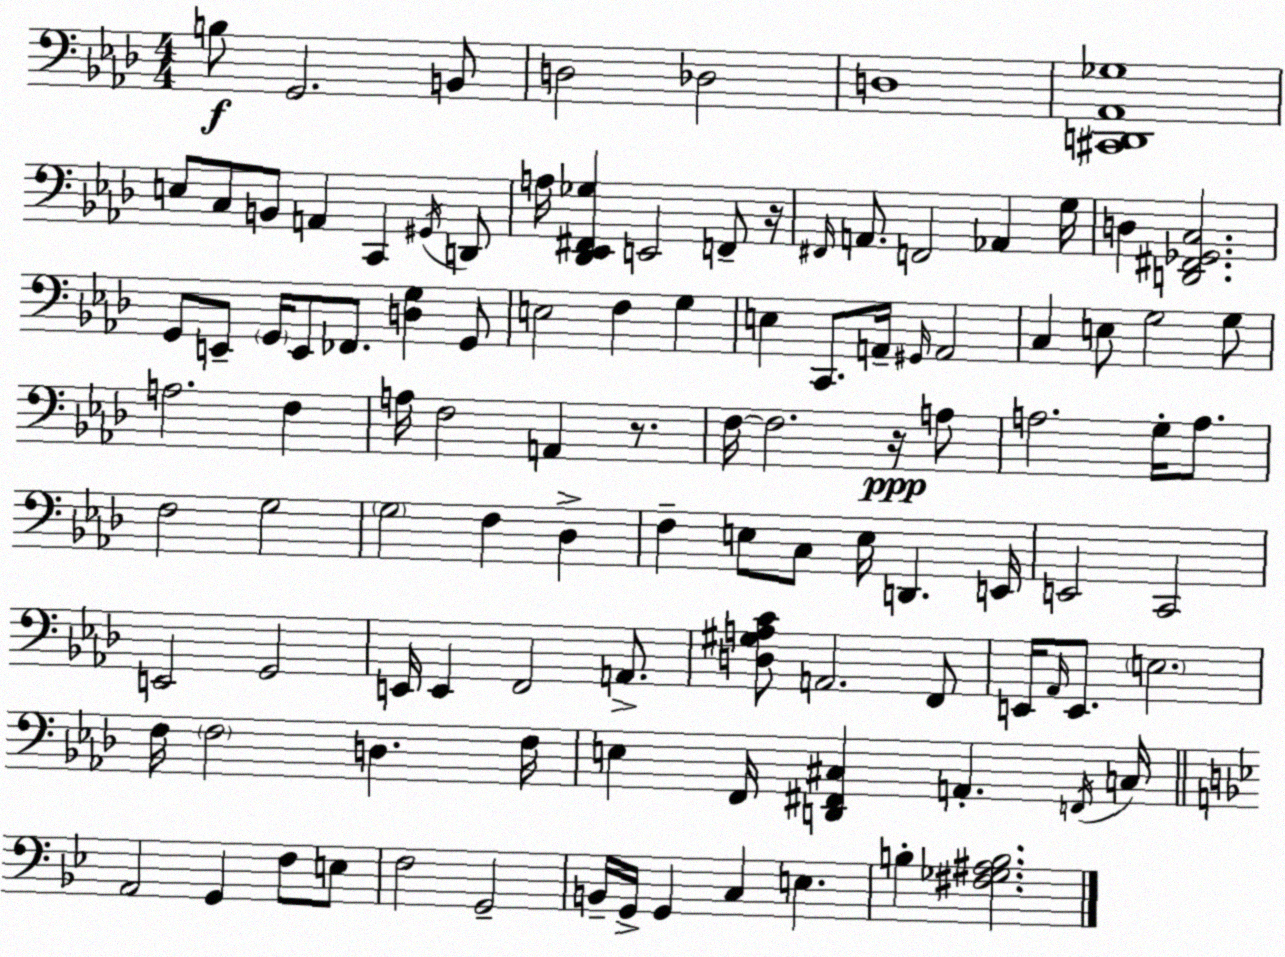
X:1
T:
M:4/4
L:1/8
K:Ab clef=bass
!f!=B, G,,6 =B,, | =D,4 _D,4 | =D,8 | [^C,,=D,,A,,_G,]8 |
=E, C, =B,, =A,,2 C,,2 {/^G,,/2} =D,, | =A,/2 [D,,E,,^F,,_G,]2 =E,,4 !tenuto!=F,, z/2 | {^F,,/2} =A,,3/2 =F,,4 _A,,2 G,/2 | =D,2 [=D,,^F,,_G,,C,]6 |
G,, !tenuto!=E,, G,,/2 =E,, _F,,3/2 [=D,G,]2 G,, | =E,4 F,2 G,2 | =E,2 C,,3/2 !tenuto!=A,,/2 {^G,,/2} =A,,4 | C,2 =E, G,4 G, |
=A,6 F,2 | =A,/2 F,4 =A,,2 z3/2 | F,/2- F,6 !ppp!z/2 =A, | =A,6 .G,/2 =A,3/2 |
F,4 G,4 | G,4 F,2 !accent!D,2 | !tenuto!F,2 =E, C, =E,/2 =D,,3 =E,,/2 | =E,,4 C,,4 |
=E,,4 G,,4 | =E,,/2 =E,,2 F,,4 !accent!=A,,3/2 | [=D,^G,=A,C] =A,,6 F,, | =E,,/2 {A,,/2} =E,,3/2 =E,6 |
F,/2 F,4 =D,3 F,/2 | =E,2 F,,/2 [=D,,^F,,^C,]2 .=A,,3 {/=F,,/2} =C,/2 ||
K:Bb clef=bass
A,,4 G,,2 F, =E, | F,4 !tenuto!G,,4 | !tenuto!=B,,/2 !accent!G,,/2 G,,2 C,2 =E,3 | .=B,2 [^F,_G,^A,=B,]6 |]